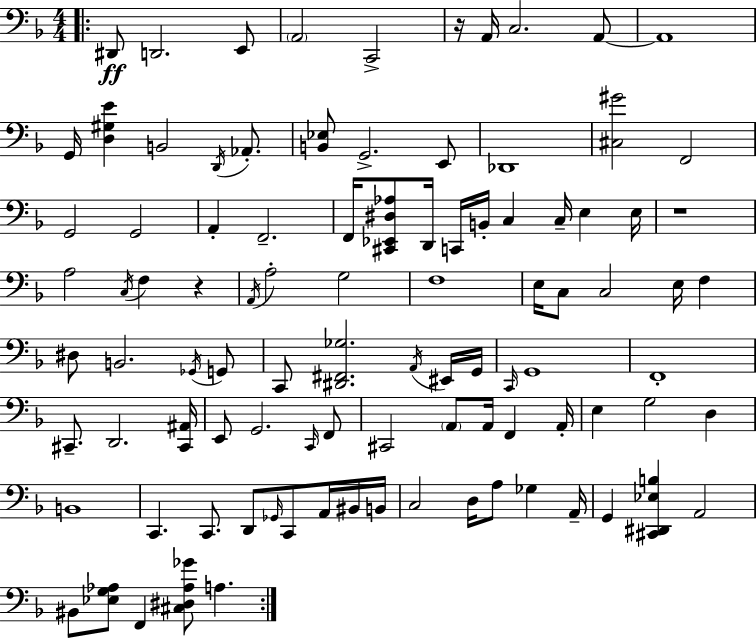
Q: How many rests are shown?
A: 3